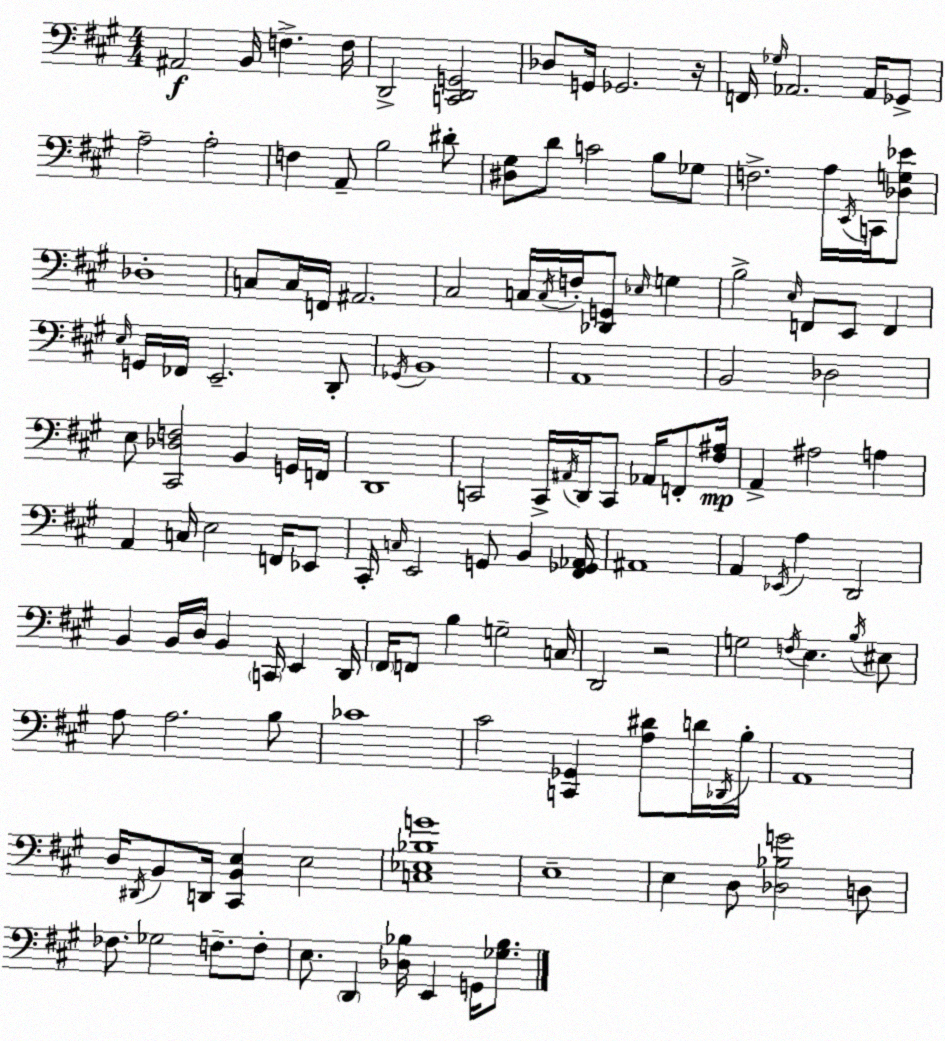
X:1
T:
M:4/4
L:1/8
K:A clef=bass
!f!^A,,4 B,,/2 !accent!=F,3 =F,/2 | !accent!D,,4 [=C,,D,,=G,,]4 | _D, =G,,/2 _G,,6 z/2 | =F,,/2 {_G,/2} _A,,6 _A,,/2 !accent!_G,, |
!tenuto!A,4 .A,4 | =F,2 !tenuto!A,, B,4 .^D | [^D,G,] =D =C4 B, _G, | !accent!=F,6 A,/2 {/E,,/2} =C,,/2 [_D,=G,_E] |
._D,8 | =C, =C,/2 =F,,/2 ^A,,6 | C,4 =C,/2 {/=C,/2} .=F,/2 [_D,,=G,,] {_E,/2} =G,2 | !accent!B,4 {E,/2} =F,, E,, =F,,2 |
{E,/2} =G,,/2 _F,,/2 !tenuto!E,,6 .D,, | {/_G,,/2} B,,8 | A,,8 | B,,4 _D,4 |
E, [C,,_D,=F,]4 B,,2 =G,,/2 =F,,/2 | D,,8 | =C,,4 !accent!=C,,/2 {/^A,,/2} D,,/2 =C,, _A,,/2 .=F,, !mp![^F,^A,]/2 | !accent!A,,2 ^A,4 =A,2 |
A,,2 =C,/2 E,4 =F,,/2 _E,, | .C,,/2 {=C,/2} E,,4 =G,, B,,2 [F,,_G,,_A,,]/2 | ^A,,8 | A,,2 {/_E,,/2} A,2 D,,4 |
B,,2 B,,/2 D,/2 B,,2 =C,,/2 E,,2 D,,/2 | F,,/2 =F,, B,2 !tenuto!=G,4 =C,/2 | D,,4 z4 | =G,4 {/=F,/2} E,3 {/B,/2} ^E, |
A, A,6 B, | _C8 | C4 [=C,,_G,,]2 [A,^D] =D/2 {/_D,,/2} .B,/2 | A,,8 |
D,/2 {/^D,,/2} B,, =D,,/2 [C,,B,,E,]2 E,4 | [=C,_E,_B,=G]8 | !tenuto!E,8 | E,2 D, [_D,_B,=G]4 =D, |
_F,3/2 _G,4 !tenuto!=F,3/2 .=F, | E,3/2 D,,2 [_D,_B,]/2 E,,2 =G,,/2 [_G,_B,]3/2 |]